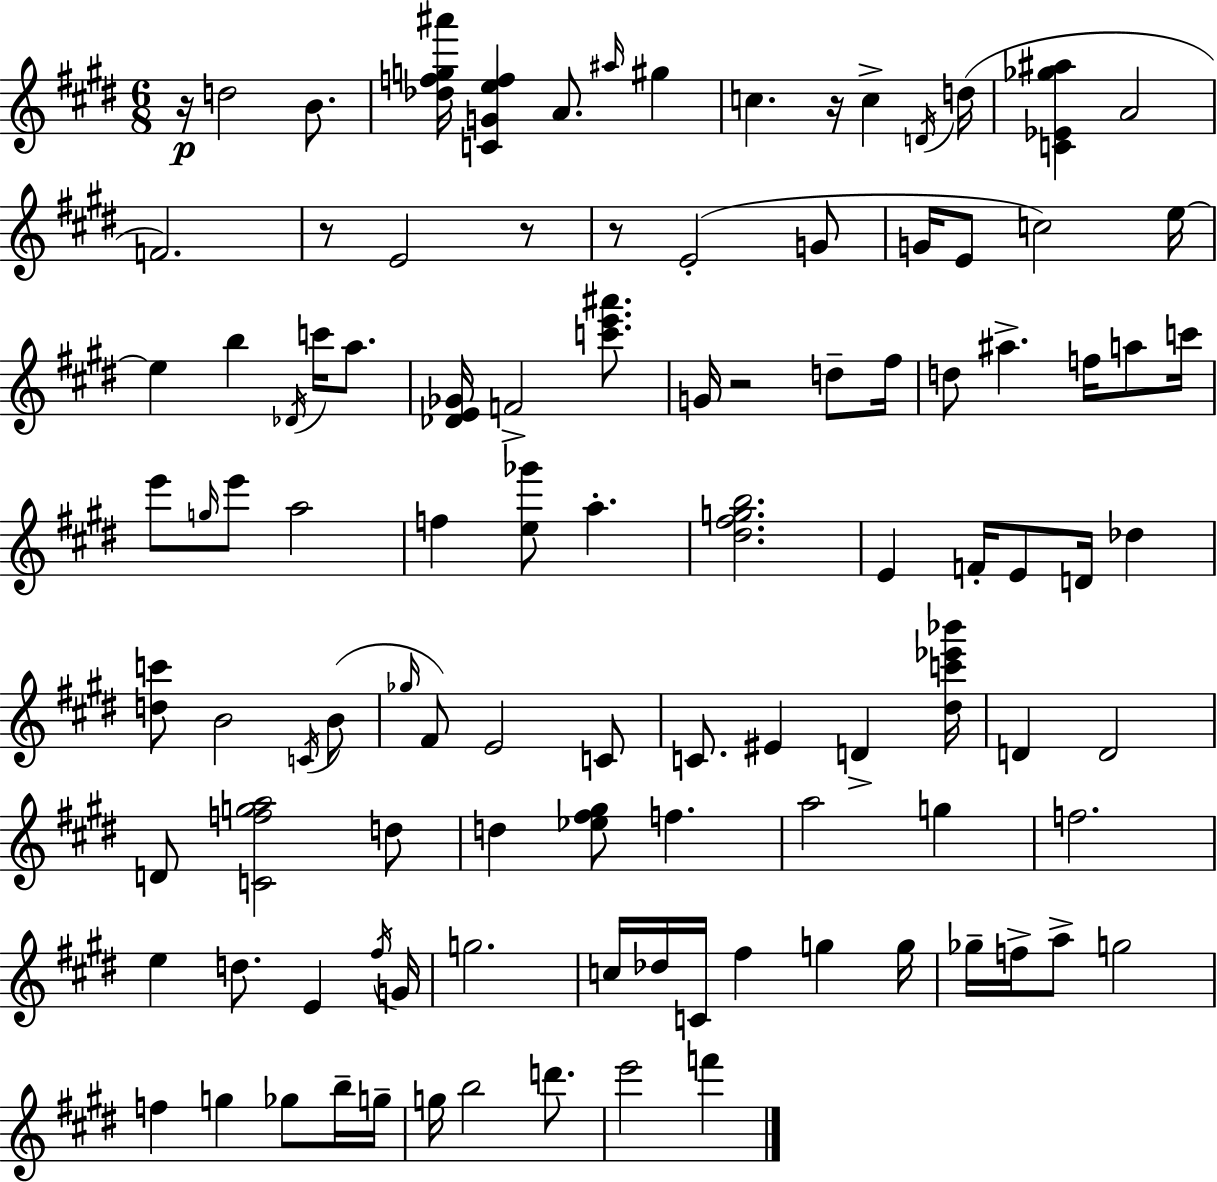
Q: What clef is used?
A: treble